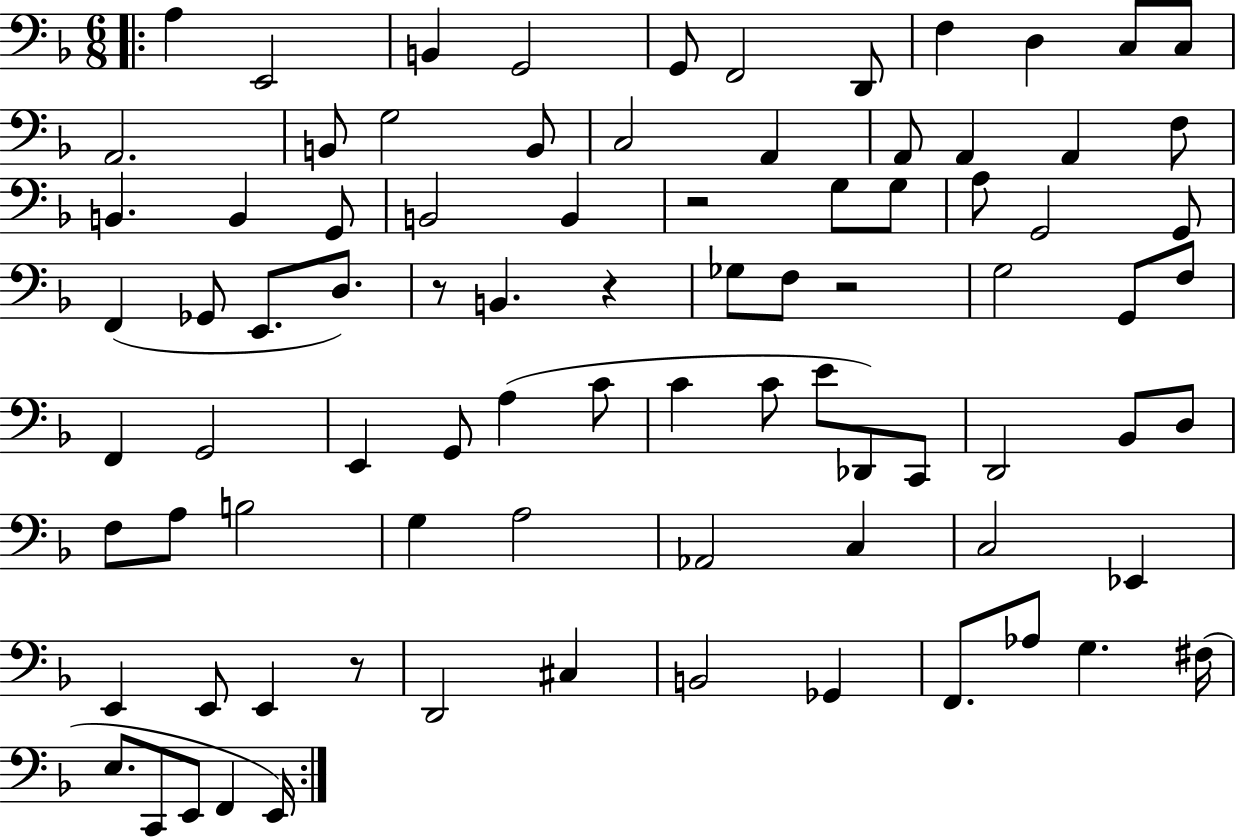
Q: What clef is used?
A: bass